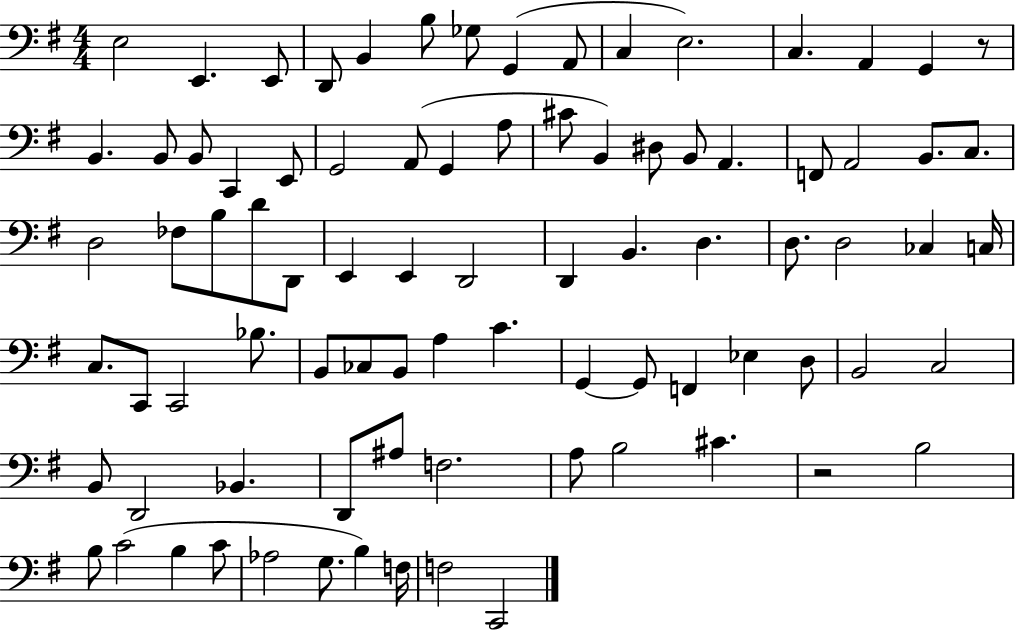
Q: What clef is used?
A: bass